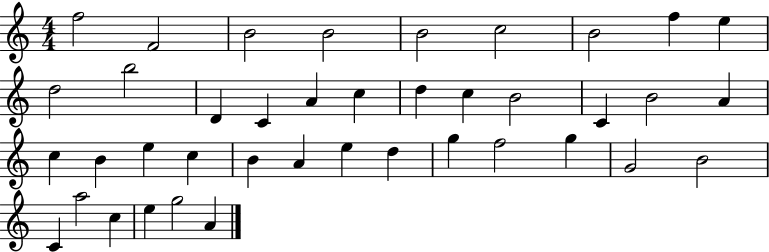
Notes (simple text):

F5/h F4/h B4/h B4/h B4/h C5/h B4/h F5/q E5/q D5/h B5/h D4/q C4/q A4/q C5/q D5/q C5/q B4/h C4/q B4/h A4/q C5/q B4/q E5/q C5/q B4/q A4/q E5/q D5/q G5/q F5/h G5/q G4/h B4/h C4/q A5/h C5/q E5/q G5/h A4/q